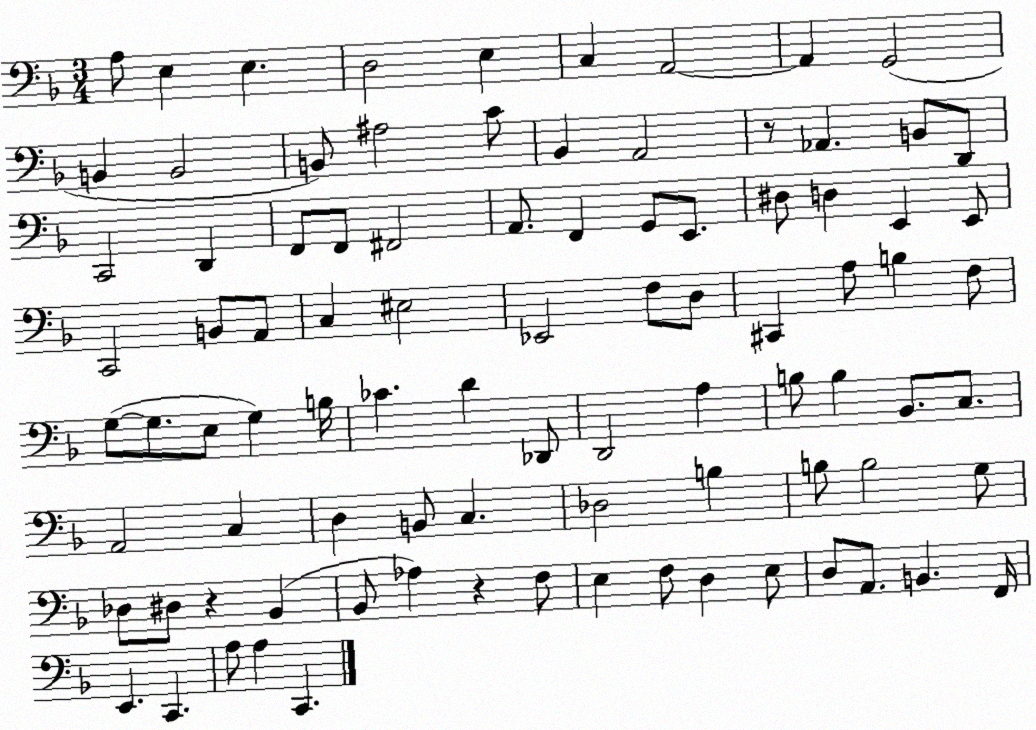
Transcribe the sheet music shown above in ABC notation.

X:1
T:
M:3/4
L:1/8
K:F clef=bass
A, E,2 E,3 | D,4 E,2 | C,2 A,,4- | A,,2 (G,,4 |
=B,,2 =B,,4 | =B,,) ^A,4 C | B,,2 A,,4 | z _A,,3 =B,, D,, |
C,,4 D,,2 | F,, F,, ^F,,4 | A,,3/2 F,,2 G,, E,,3/2 | ^D, =D,2 E,,2 E,, |
C,,4 =B,, A,, | C,2 ^E,4 | _E,,4 F, D, | ^C,,2 A, =B,2 F, |
(G,- G,3/2 E, G,2) =B,/2 | _C3 D2 _D,, | D,,4 A,2 | =B, =B,2 _B,,3/2 C,3/2 |
A,,4 C,2 | D,2 =B,, C,3 | _D,4 =B,2 | =B, =B,4 G, |
_D, ^D, z2 (B,,2 | B,, _A,2) z2 F, | E,2 F, D,2 E, | D, A,,3/2 =B,,3 F,,/2 |
E,,3 C,,3 | A, A,2 C,,3 |]